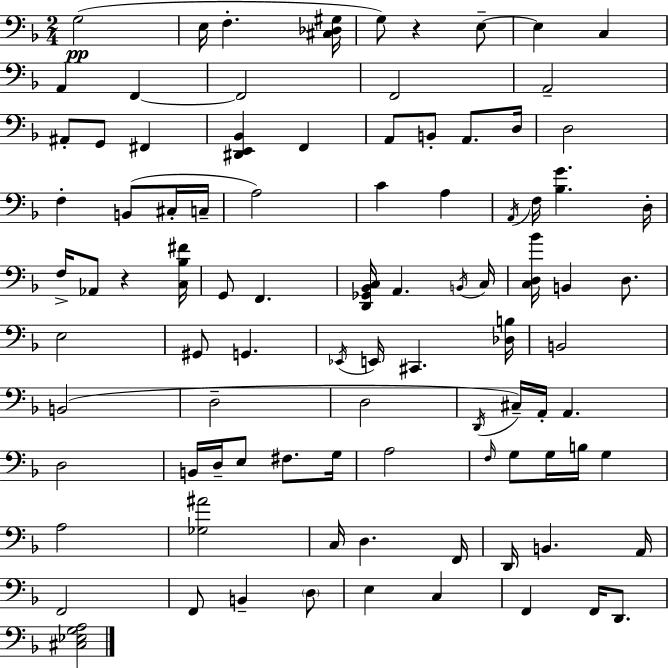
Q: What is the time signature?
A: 2/4